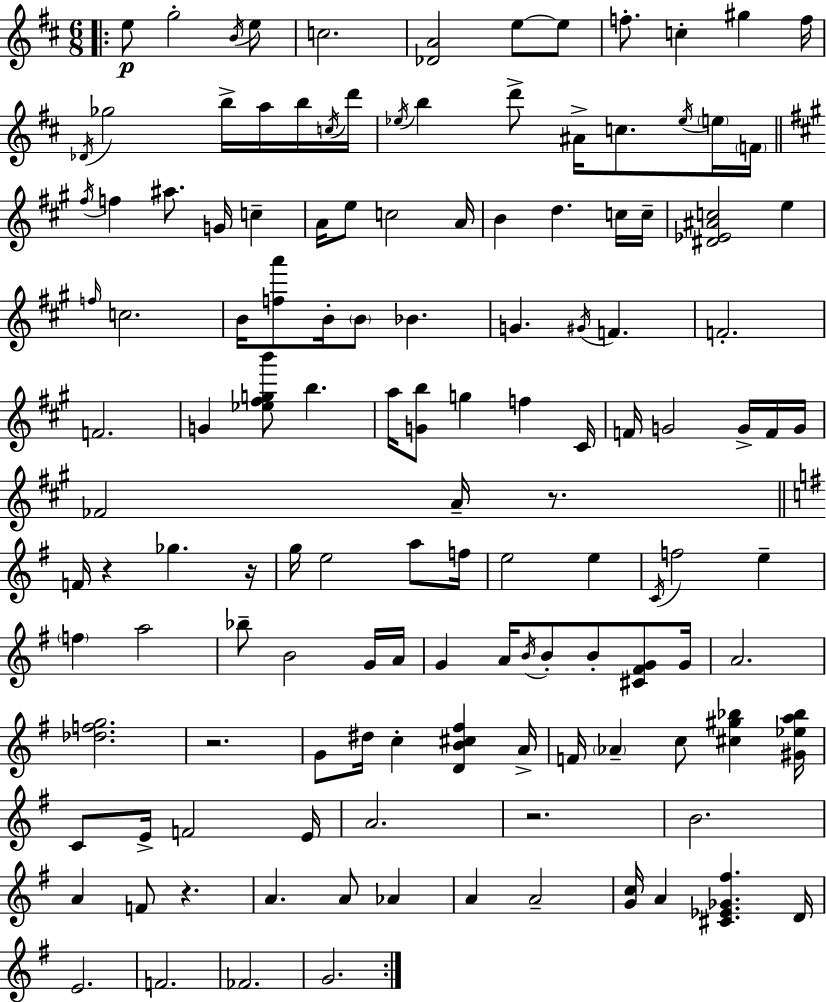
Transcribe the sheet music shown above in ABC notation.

X:1
T:
M:6/8
L:1/8
K:D
|: !p!e .g4 {/B/2} e | =c6 | [_DA]4 e- e | .=f3/2 .=c2 ^g2 =f/2 |
{/_D/2} _g4 !accent!b/2 a/2 b/2 {/=c/2} =d'/2 | {/_e/2} b2 !accent!d' !accent!^A/2 =c3/2 {/_e/2} =e/2 =F/2 ||
K:A
{/f/2} =f2 ^a3/2 =G/2 !tenuto!=c2 | A/2 e =c4 A/2 | B2 d3 =c/2 !tenuto!=c/2 | [^D_E^A=c]4 =e2 |
{=f/2} =c6 | B/2 [=fa'] .B/2 B _B3 | =G3 {/^G/2} =F3 | .=F6 |
=F6 | =G2 [_ef=gb'] b3 | a/2 [=Gb] =g2 =f2 C/2 | =F/2 =G4 !accent!=G/2 =F/2 =G/2 |
_F4 !tenuto!A/2 z3/2 ||
K:G
=F/2 z2 _g3 z/2 | g/2 e4 a =f/2 | e4 e2 | {/C/2} =f4 !tenuto!e2 |
=f2 a4 | !tenuto!_b =B4 G/2 A/2 | G2 A/2 {/B/2} .B .B [^CFG] G/2 | A6 |
[_d=fg]6 | z6 | G ^d/2 .c2 [=DB^cf]2 !accent!A/2 | =F/2 !tenuto!_A2 c [^c^g_b]2 [^G_e=a_b]/2 |
C !accent!E/2 =F4 E/2 | A6 | z6 | B6 |
A2 =F z3 | A3 A _A2 | A2 !tenuto!A4 | [Gc]/2 A2 [^C_E_Gf]3 D/2 |
E6 | =F6 | _F6 | G6 :|